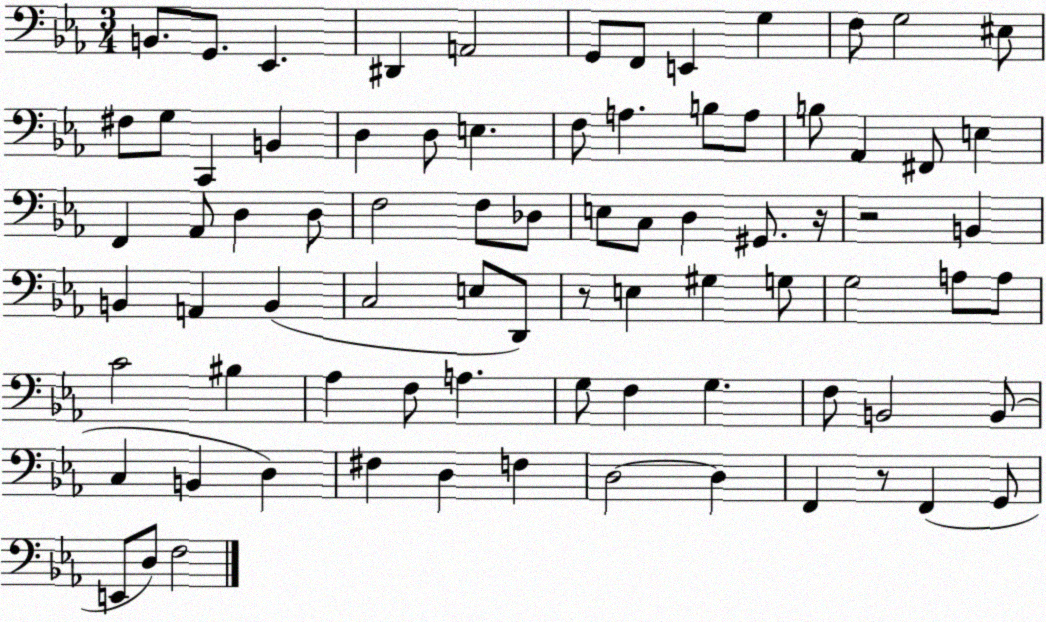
X:1
T:
M:3/4
L:1/8
K:Eb clef=bass
=B,,3/2 G,,3/2 E,,3 | ^D,,2 =A,,4 | G,, F,, =E,,2 G,2 | F, G,4 ^E, |
^F, G, C,,2 =B,,2 | D,2 D, =E,3 | F, =A,3 =B, =A, | =B, A,,2 ^F,, =E,2 |
F,,2 A,, D,2 D, | F,4 F, _D, | =E, C, D,2 ^G,,3/2 z/2 | z4 =B,,2 |
=B,,2 =A,,2 (=B,,2 | C,4 =E, D,,) | z =E,2 ^G,2 =G, | G,4 =A, =A, |
C4 ^B,2 | A,2 F, =A,3 | G, F,2 G,3 | F, =B,,4 (=B,, |
C,2 =B,,2 D,2) | ^F,2 D,2 =F,2 | D,4- D,2 | F,,2 z (F,,2 G,, |
=E,, D,) F,4 |]